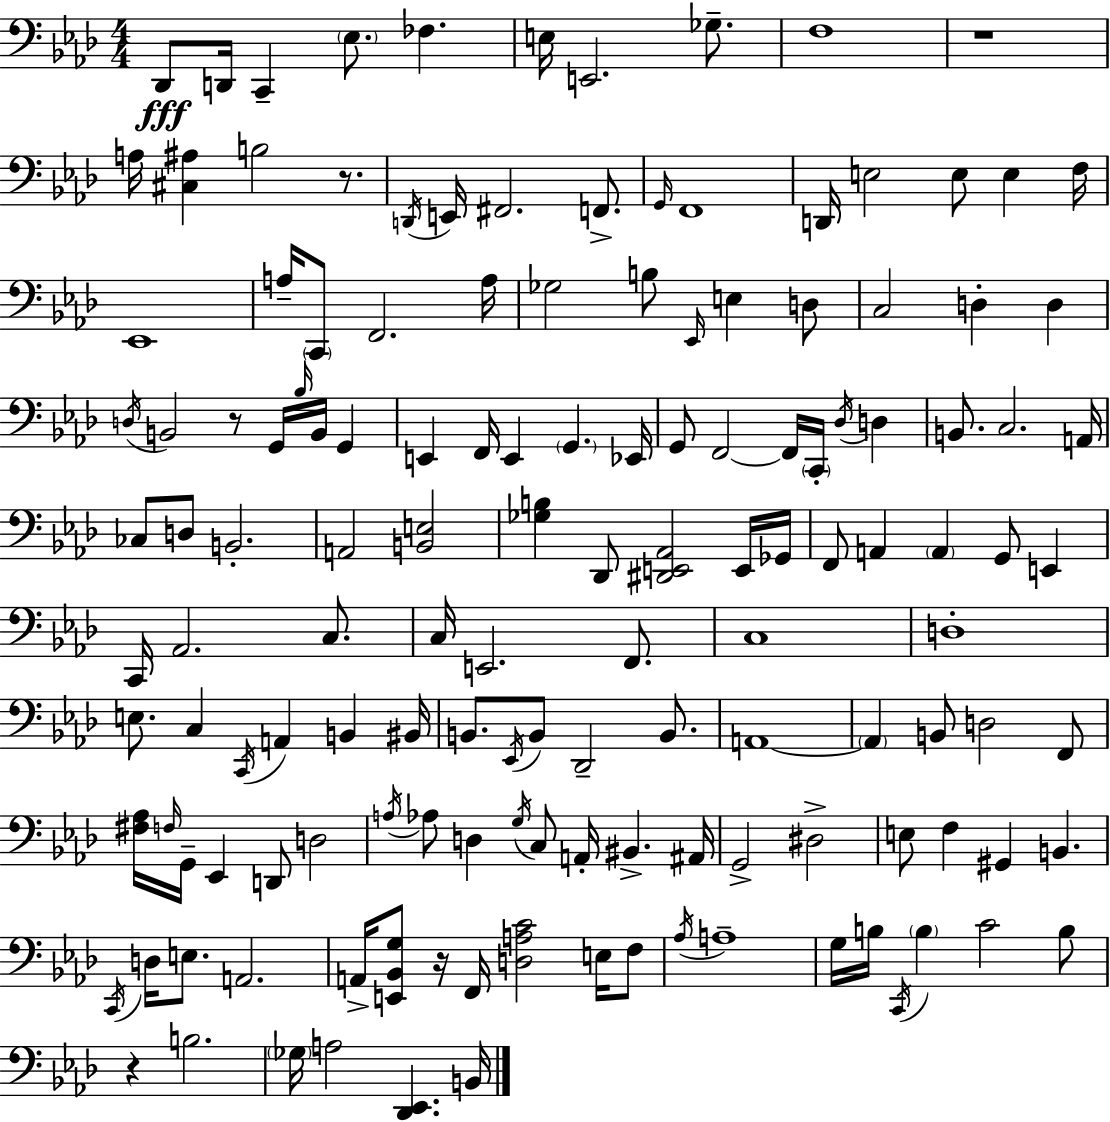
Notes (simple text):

Db2/e D2/s C2/q Eb3/e. Fb3/q. E3/s E2/h. Gb3/e. F3/w R/w A3/s [C#3,A#3]/q B3/h R/e. {D2/s} E2/s F#2/h. F2/e. {G2/s} F2/w D2/s E3/h E3/e E3/q F3/s Eb2/w A3/s C2/e F2/h. A3/s Gb3/h B3/e {Eb2/s} E3/q D3/e C3/h D3/q D3/q {D3/s} B2/h R/e G2/s {Bb3/s} B2/s G2/q E2/q F2/s E2/q G2/q. Eb2/s G2/e F2/h F2/s C2/s {Db3/s} D3/q B2/e. C3/h. A2/s Cb3/e D3/e B2/h. A2/h [B2,E3]/h [Gb3,B3]/q Db2/e [D#2,E2,Ab2]/h E2/s Gb2/s F2/e A2/q A2/q G2/e E2/q C2/s Ab2/h. C3/e. C3/s E2/h. F2/e. C3/w D3/w E3/e. C3/q {C2/s} A2/q B2/q B#2/s B2/e. {Eb2/s} B2/e Db2/h B2/e. A2/w A2/q B2/e D3/h F2/e [F#3,Ab3]/s {F3/s} G2/s Eb2/q D2/e D3/h {A3/s} Ab3/e D3/q {G3/s} C3/e A2/s B#2/q. A#2/s G2/h D#3/h E3/e F3/q G#2/q B2/q. {C2/s} D3/s E3/e. A2/h. A2/s [E2,Bb2,G3]/e R/s F2/s [D3,A3,C4]/h E3/s F3/e {Ab3/s} A3/w G3/s B3/s {C2/s} B3/q C4/h B3/e R/q B3/h. Gb3/s A3/h [Db2,Eb2]/q. B2/s